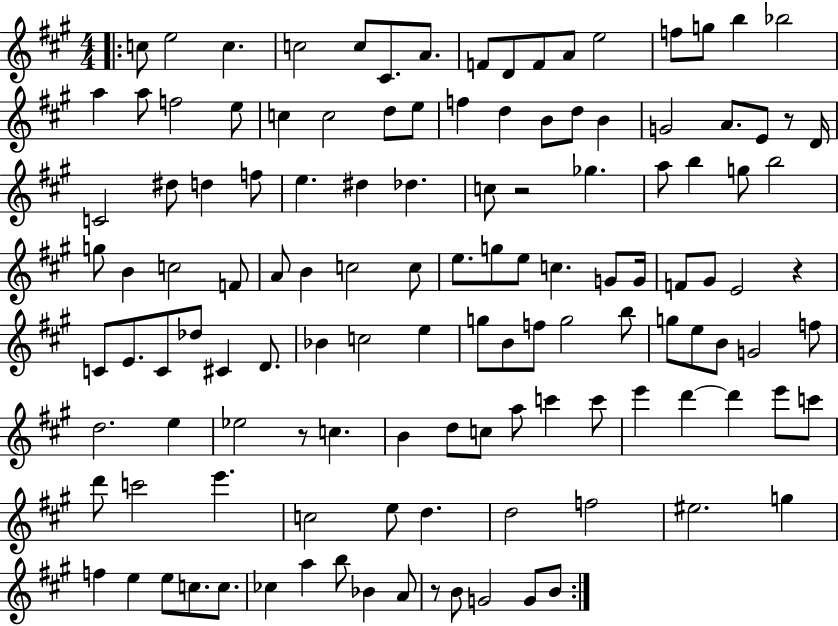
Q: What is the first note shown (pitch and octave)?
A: C5